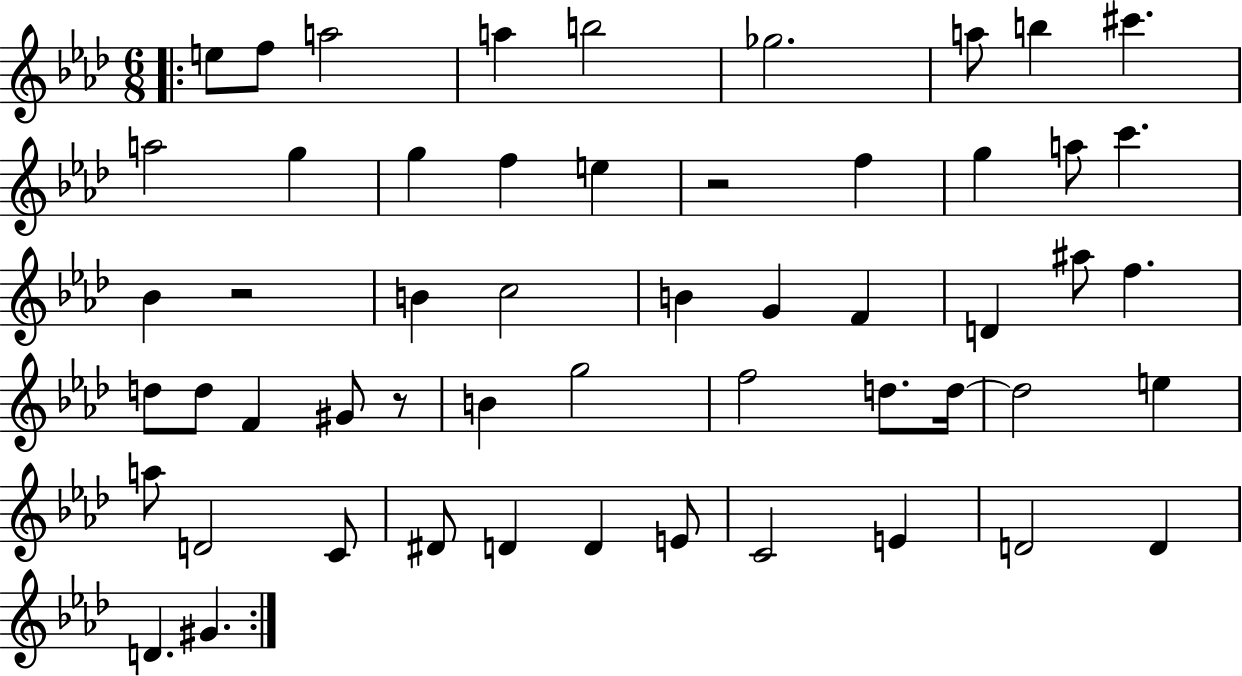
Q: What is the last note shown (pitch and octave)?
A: G#4